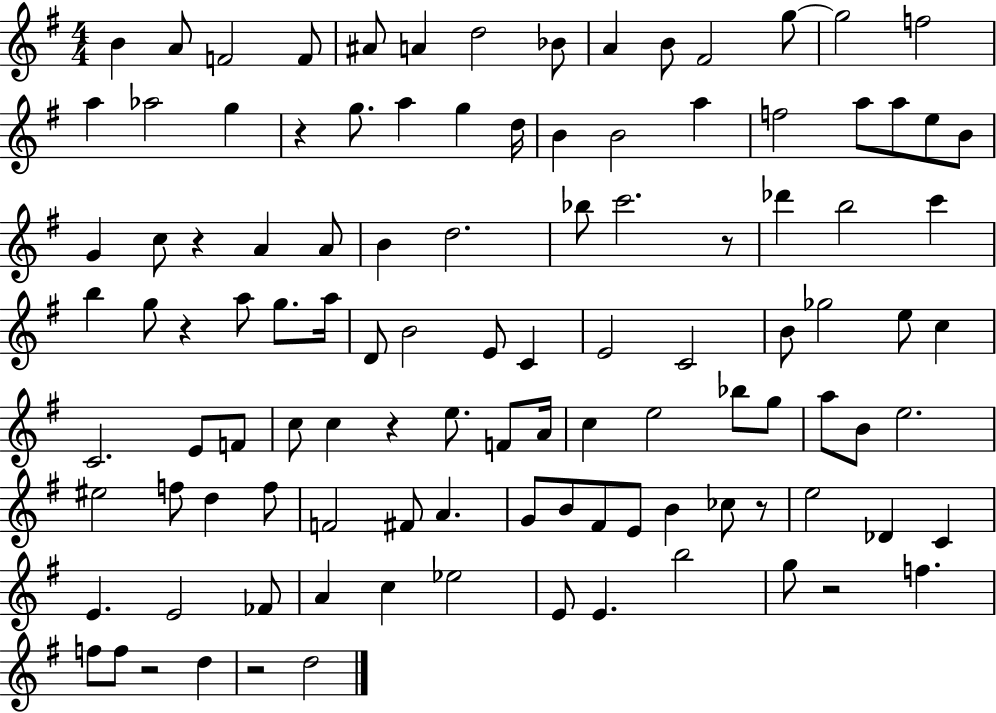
B4/q A4/e F4/h F4/e A#4/e A4/q D5/h Bb4/e A4/q B4/e F#4/h G5/e G5/h F5/h A5/q Ab5/h G5/q R/q G5/e. A5/q G5/q D5/s B4/q B4/h A5/q F5/h A5/e A5/e E5/e B4/e G4/q C5/e R/q A4/q A4/e B4/q D5/h. Bb5/e C6/h. R/e Db6/q B5/h C6/q B5/q G5/e R/q A5/e G5/e. A5/s D4/e B4/h E4/e C4/q E4/h C4/h B4/e Gb5/h E5/e C5/q C4/h. E4/e F4/e C5/e C5/q R/q E5/e. F4/e A4/s C5/q E5/h Bb5/e G5/e A5/e B4/e E5/h. E#5/h F5/e D5/q F5/e F4/h F#4/e A4/q. G4/e B4/e F#4/e E4/e B4/q Cb5/e R/e E5/h Db4/q C4/q E4/q. E4/h Fb4/e A4/q C5/q Eb5/h E4/e E4/q. B5/h G5/e R/h F5/q. F5/e F5/e R/h D5/q R/h D5/h